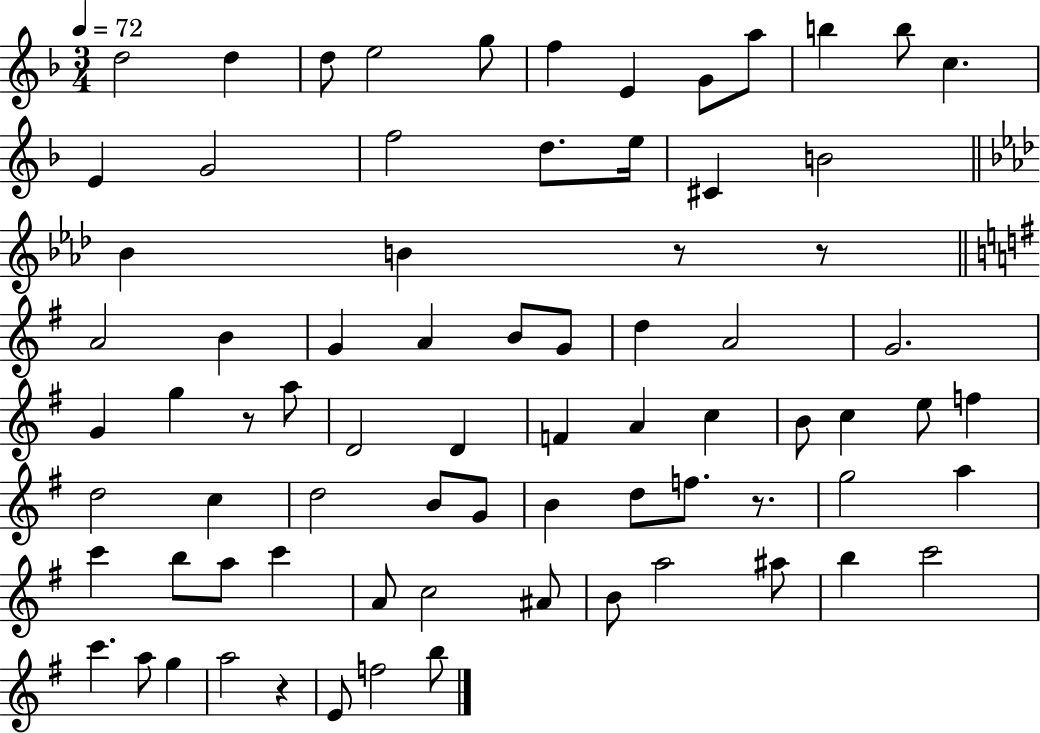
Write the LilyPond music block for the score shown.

{
  \clef treble
  \numericTimeSignature
  \time 3/4
  \key f \major
  \tempo 4 = 72
  d''2 d''4 | d''8 e''2 g''8 | f''4 e'4 g'8 a''8 | b''4 b''8 c''4. | \break e'4 g'2 | f''2 d''8. e''16 | cis'4 b'2 | \bar "||" \break \key aes \major bes'4 b'4 r8 r8 | \bar "||" \break \key e \minor a'2 b'4 | g'4 a'4 b'8 g'8 | d''4 a'2 | g'2. | \break g'4 g''4 r8 a''8 | d'2 d'4 | f'4 a'4 c''4 | b'8 c''4 e''8 f''4 | \break d''2 c''4 | d''2 b'8 g'8 | b'4 d''8 f''8. r8. | g''2 a''4 | \break c'''4 b''8 a''8 c'''4 | a'8 c''2 ais'8 | b'8 a''2 ais''8 | b''4 c'''2 | \break c'''4. a''8 g''4 | a''2 r4 | e'8 f''2 b''8 | \bar "|."
}